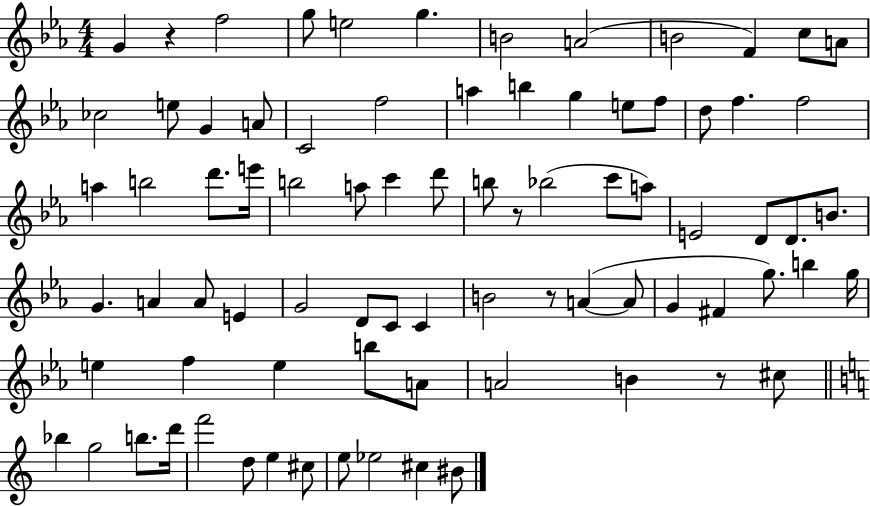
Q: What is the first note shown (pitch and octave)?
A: G4